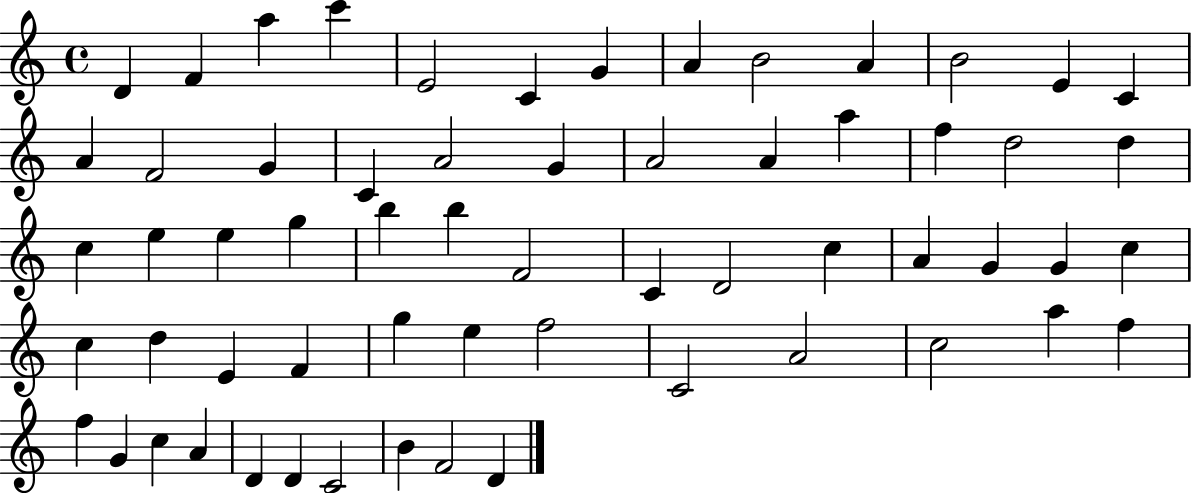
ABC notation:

X:1
T:
M:C
L:1/8
K:C
D2 F2 a2 c'2 | E4 C2 G2 | A2 B4 A2 | B4 E2 C2 |
A2 F4 G2 | C2 A4 G2 | A4 A2 a2 | f2 d4 d2 |
c2 e2 e2 g2 | b2 b2 F4 | C2 D4 c2 | A2 G2 G2 c2 |
c2 d2 E2 F2 | g2 e2 f4 | C4 A4 | c4 a2 f2 |
f2 G2 c2 A2 | D2 D2 C4 | B2 F4 D2 |]